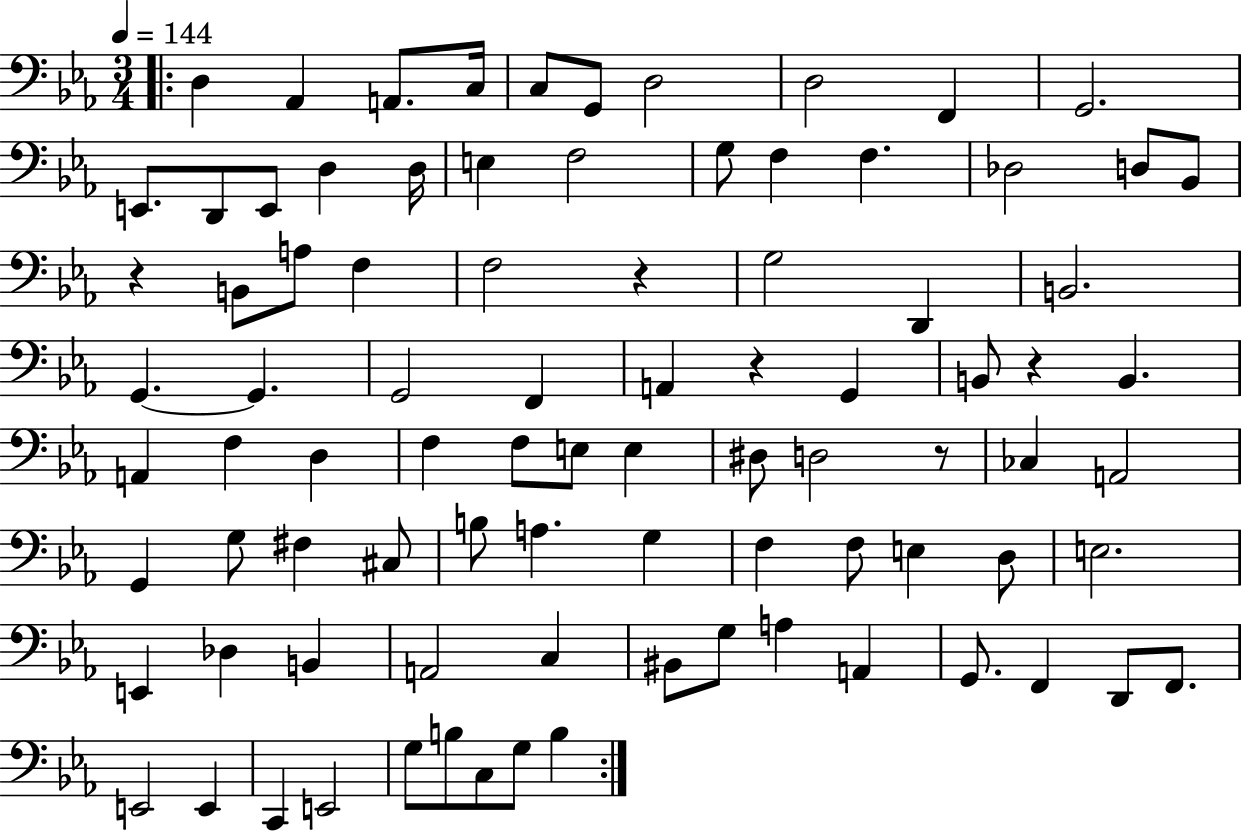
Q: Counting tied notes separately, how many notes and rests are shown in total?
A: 88